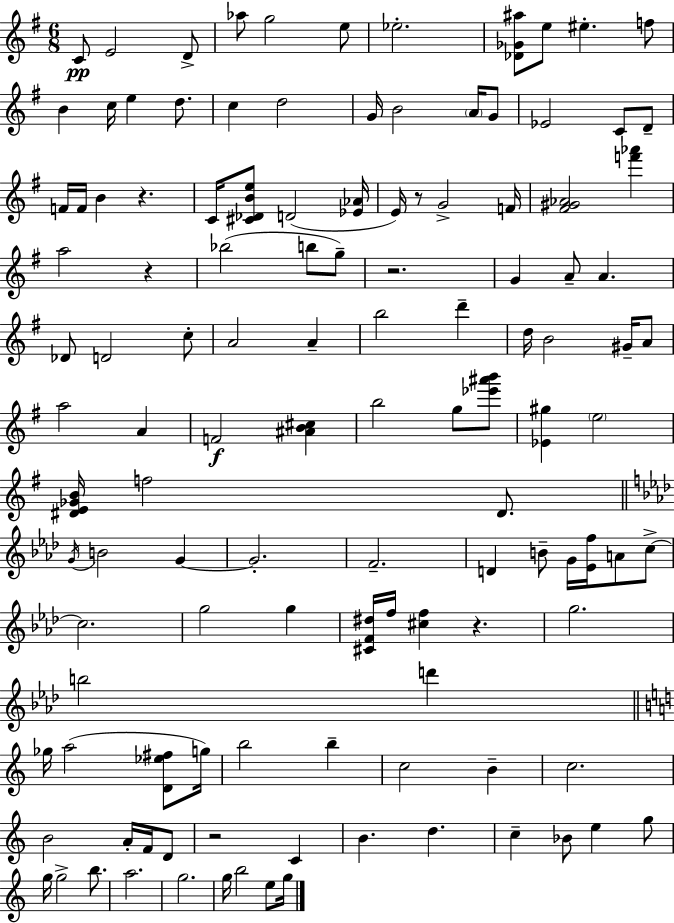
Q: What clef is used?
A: treble